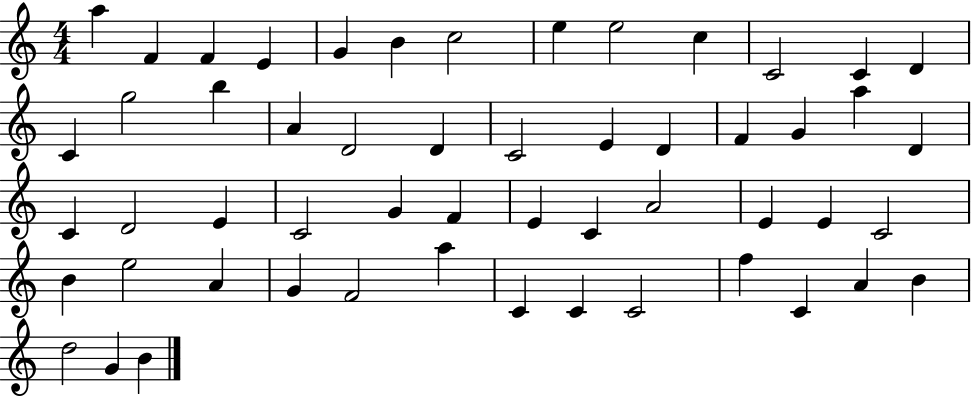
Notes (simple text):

A5/q F4/q F4/q E4/q G4/q B4/q C5/h E5/q E5/h C5/q C4/h C4/q D4/q C4/q G5/h B5/q A4/q D4/h D4/q C4/h E4/q D4/q F4/q G4/q A5/q D4/q C4/q D4/h E4/q C4/h G4/q F4/q E4/q C4/q A4/h E4/q E4/q C4/h B4/q E5/h A4/q G4/q F4/h A5/q C4/q C4/q C4/h F5/q C4/q A4/q B4/q D5/h G4/q B4/q